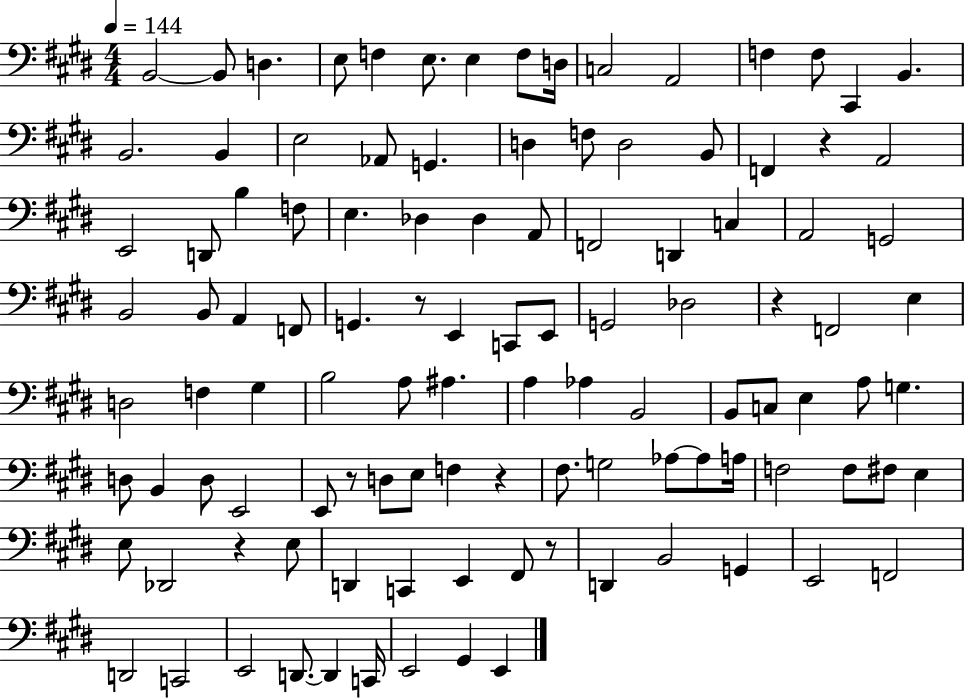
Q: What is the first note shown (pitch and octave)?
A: B2